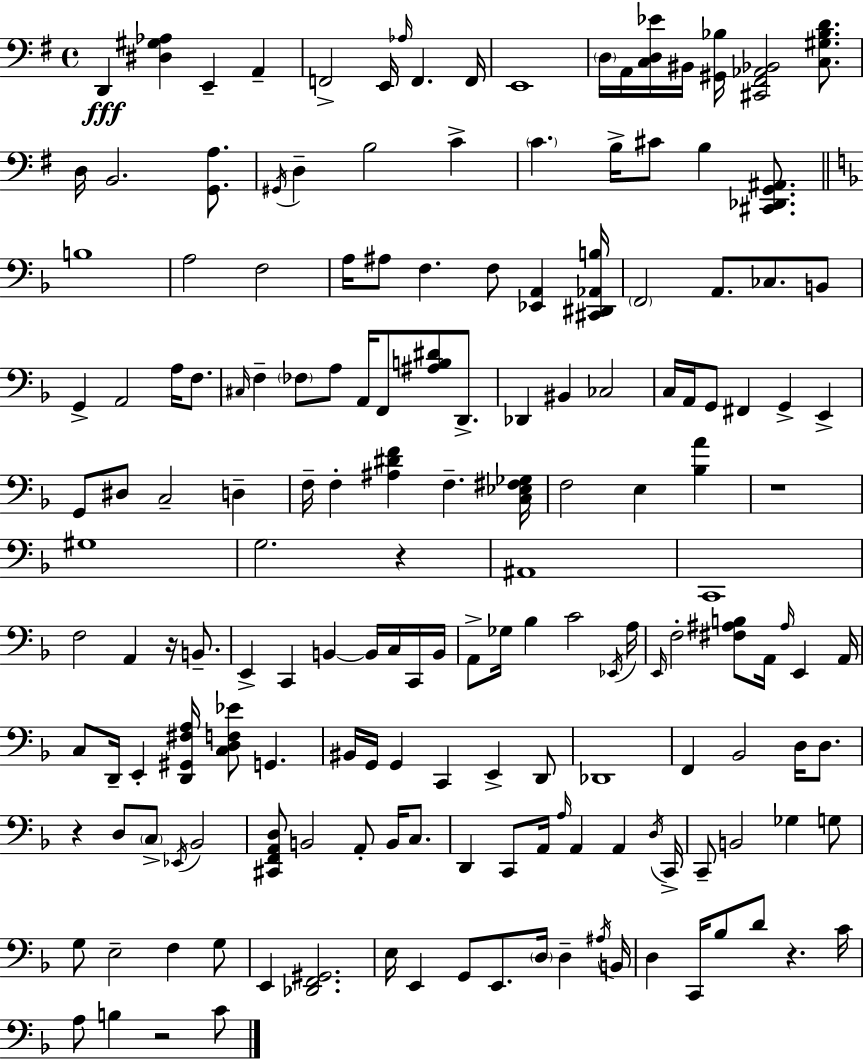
D2/q [D#3,G#3,Ab3]/q E2/q A2/q F2/h E2/s {Ab3/s} F2/q. F2/s E2/w D3/s A2/s [C3,D3,Eb4]/s B#2/s [G#2,Bb3]/s [C#2,F#2,Ab2,Bb2]/h [C3,G#3,Bb3,D4]/e. D3/s B2/h. [G2,A3]/e. {G#2/s} D3/q B3/h C4/q C4/q. B3/s C#4/e B3/q [C#2,Db2,G2,A#2]/e. B3/w A3/h F3/h A3/s A#3/e F3/q. F3/e [Eb2,A2]/q [C#2,D#2,Ab2,B3]/s F2/h A2/e. Cb3/e. B2/e G2/q A2/h A3/s F3/e. {C#3/s} F3/q Fb3/e A3/e A2/s F2/e [A#3,B3,D#4]/e D2/e. Db2/q B#2/q Cb3/h C3/s A2/s G2/e F#2/q G2/q E2/q G2/e D#3/e C3/h D3/q F3/s F3/q [A#3,D#4,F4]/q F3/q. [C3,Eb3,F#3,Gb3]/s F3/h E3/q [Bb3,A4]/q R/w G#3/w G3/h. R/q A#2/w C2/w F3/h A2/q R/s B2/e. E2/q C2/q B2/q B2/s C3/s C2/s B2/s A2/e Gb3/s Bb3/q C4/h {Eb2/s} A3/s {E2/s} F3/h [F#3,A#3,B3]/e A2/s {A#3/s} E2/q A2/s C3/e D2/s E2/q [D2,G#2,F#3,A3]/s [C3,D3,F3,Eb4]/e G2/q. B#2/s G2/s G2/q C2/q E2/q D2/e Db2/w F2/q Bb2/h D3/s D3/e. R/q D3/e C3/e {Eb2/s} Bb2/h [C#2,F2,A2,D3]/e B2/h A2/e B2/s C3/e. D2/q C2/e A2/s {A3/s} A2/q A2/q {D3/s} C2/s C2/e B2/h Gb3/q G3/e G3/e E3/h F3/q G3/e E2/q [Db2,F2,G#2]/h. E3/s E2/q G2/e E2/e. D3/s D3/q {A#3/s} B2/s D3/q C2/s Bb3/e D4/e R/q. C4/s A3/e B3/q R/h C4/e